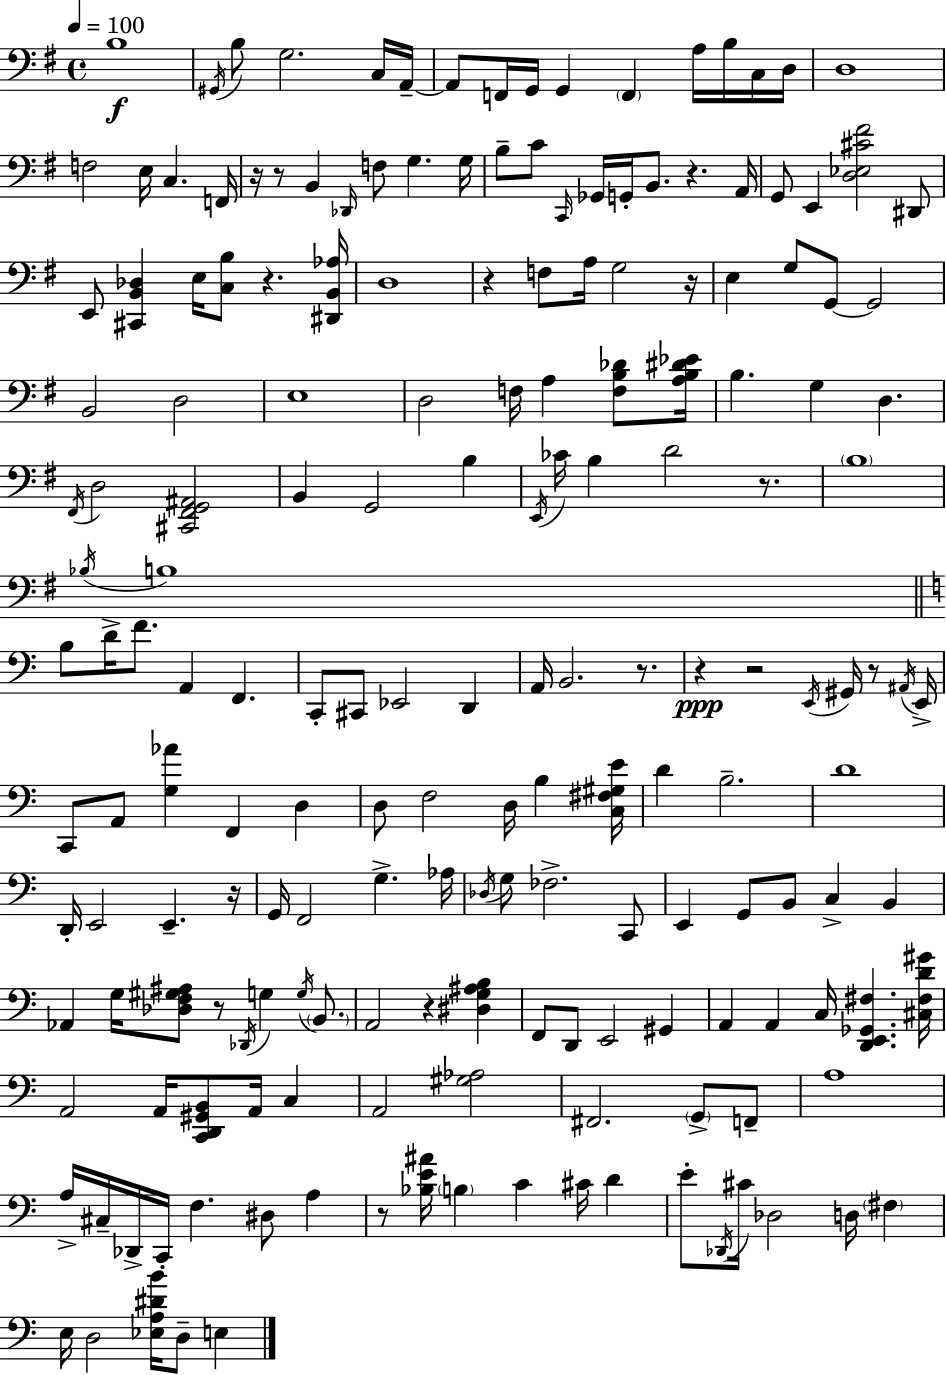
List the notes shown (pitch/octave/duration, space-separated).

B3/w {G#2/s} B3/e G3/h. C3/s A2/s A2/e F2/s G2/s G2/q F2/q A3/s B3/s C3/s D3/s D3/w F3/h E3/s C3/q. F2/s R/s R/e B2/q {Db2/s} F3/e G3/q. G3/s B3/e C4/e {C2/s} Gb2/s G2/s B2/e. R/q. A2/s G2/e E2/q [D3,Eb3,C#4,F#4]/h D#2/e E2/e [C#2,B2,Db3]/q E3/s [C3,B3]/e R/q. [D#2,B2,Ab3]/s D3/w R/q F3/e A3/s G3/h R/s E3/q G3/e G2/e G2/h B2/h D3/h E3/w D3/h F3/s A3/q [F3,B3,Db4]/e [A3,B3,D#4,Eb4]/s B3/q. G3/q D3/q. {F#2/s} D3/h [C#2,F#2,G2,A#2]/h B2/q G2/h B3/q {E2/s} Cb4/s B3/q D4/h R/e. B3/w {Bb3/s} B3/w B3/e D4/s F4/e. A2/q F2/q. C2/e C#2/e Eb2/h D2/q A2/s B2/h. R/e. R/q R/h {E2/s} G#2/s R/e {A#2/s} E2/s C2/e A2/e [G3,Ab4]/q F2/q D3/q D3/e F3/h D3/s B3/q [C3,F#3,G#3,E4]/s D4/q B3/h. D4/w D2/s E2/h E2/q. R/s G2/s F2/h G3/q. Ab3/s {Db3/s} G3/e Fb3/h. C2/e E2/q G2/e B2/e C3/q B2/q Ab2/q G3/s [Db3,F3,G#3,A#3]/e R/e {Db2/s} G3/q {G3/s} B2/e. A2/h R/q [D#3,G3,A#3,B3]/q F2/e D2/e E2/h G#2/q A2/q A2/q C3/s [D2,E2,Gb2,F#3]/q. [C#3,F#3,D4,G#4]/s A2/h A2/s [C2,D2,G#2,B2]/e A2/s C3/q A2/h [G#3,Ab3]/h F#2/h. G2/e F2/e A3/w A3/s C#3/s Db2/s C2/s F3/q. D#3/e A3/q R/e [Bb3,E4,A#4]/s B3/q C4/q C#4/s D4/q E4/e {Db2/s} C#4/s Db3/h D3/s F#3/q E3/s D3/h [Eb3,A3,D#4,B4]/s D3/e E3/q